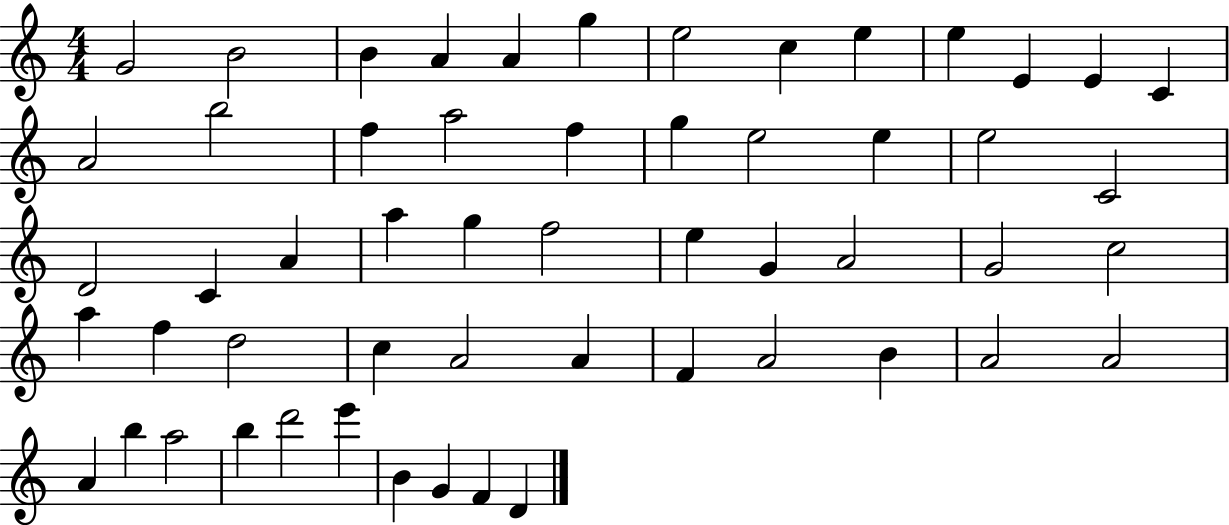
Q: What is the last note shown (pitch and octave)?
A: D4